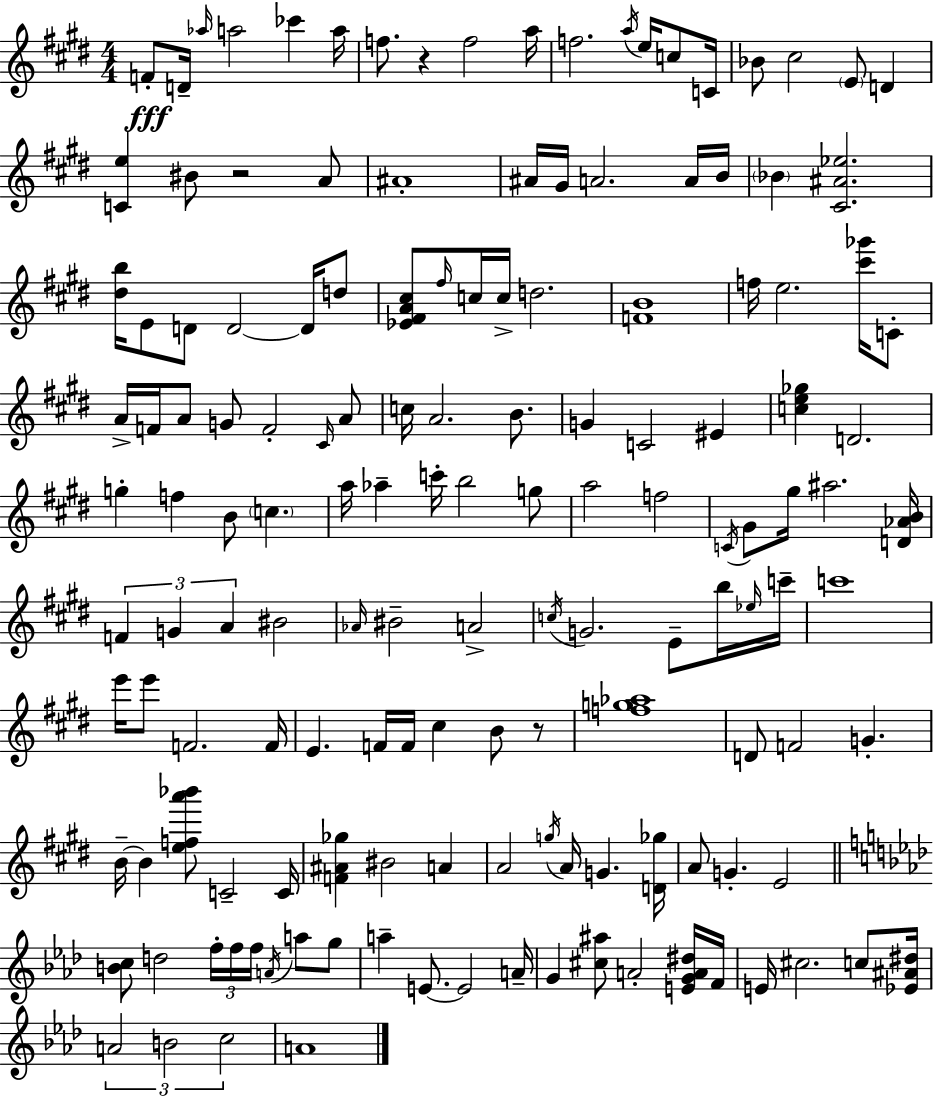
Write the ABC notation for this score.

X:1
T:
M:4/4
L:1/8
K:E
!fff!.=F !tenuto!=D/2 {_a/2} =a4 _c'2 =a/2 | =f3/2 z2 =f4 a/2 | =f6 {/a/2} e/2 =c =C/2 | _B c4 E =D2 |
[=Ce]2 ^B z4 A | .^A8 | ^A/2 G/2 =A6 =A/2 B/2 | _B2 [C^A_e]6 |
[db]/2 E =D =D4- =D/2 =d | [_EFAc] {f/2} =c/2 !accent!=c/2 =d6 | [=FB]8 | =f/2 e6 [c'_g']/2 .=C |
!accent!A/2 =F/2 A =G .=F4 {C/2} A | =c/2 A6 B3/2 | =G2 =C4 ^E2 | [=ce_g]2 =D6 |
.=g2 =f2 B =c3 | a/2 !tenuto!_a2 .=c'/2 b4 =g | a4 =f4 | {/=C/2} G g/2 ^a6 [=D_AB]/2 |
(3=F2 =G2 A2 ^B4 | {_A/2} !tenuto!^B4 !accent!=A4 | {/=c/2} =G6 !tenuto!E b/2 {_e/2} !tenuto!=c'/2 | =c'8 |
e'/2 e' =F6 =F/2 | E3 =F/2 =F/2 c2 B z | [=f=g_a]8 | =D =F4 .=G3 |
!tenuto!B/2- B2 [e=fa'_b'] !tenuto!=C4 =C/2 | [=F^A_g]2 ^B4 =A2 | A4 {/=g/2} A/2 =G3 [=D_g]/2 | A .=G3 E4 ||
K:Ab
[=Bc] =d4 (3.f/2 f/2 f/2 {/=A/2} =a g | !tenuto!=a2 =E3/2- =E4 !tenuto!=A/2 | G2 [^c^a] .=A4 [=EG=A^d]/2 F/2 | =E/2 ^c6 =c [_E^A^d]/2 |
(3=A4 =B4 c4 | =A8 |]